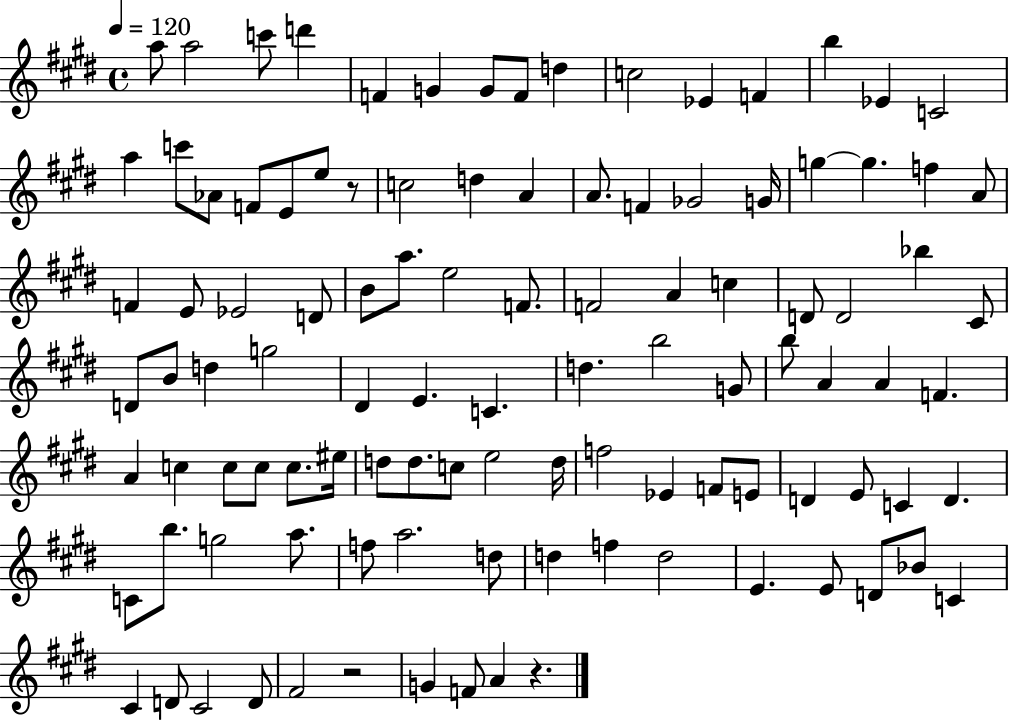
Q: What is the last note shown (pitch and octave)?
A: A4